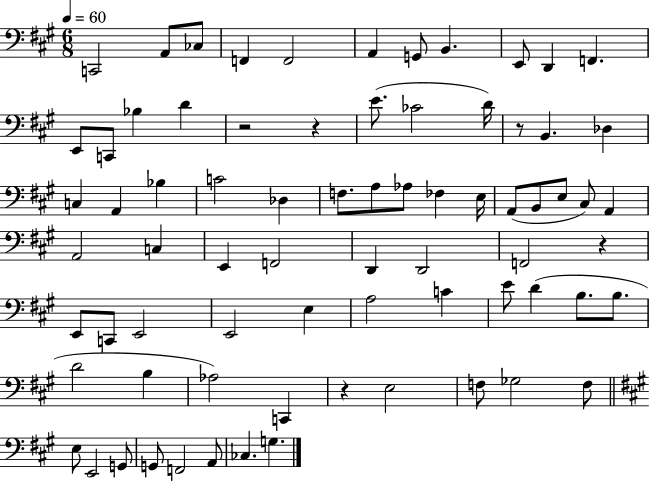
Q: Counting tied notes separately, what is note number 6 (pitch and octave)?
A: A2